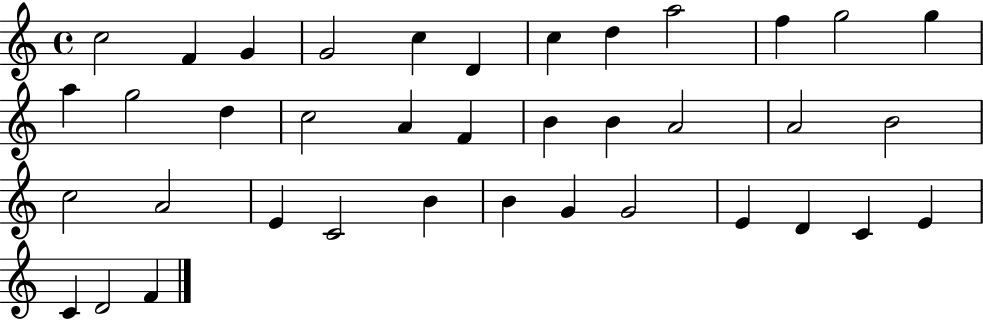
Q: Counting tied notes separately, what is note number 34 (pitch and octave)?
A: C4